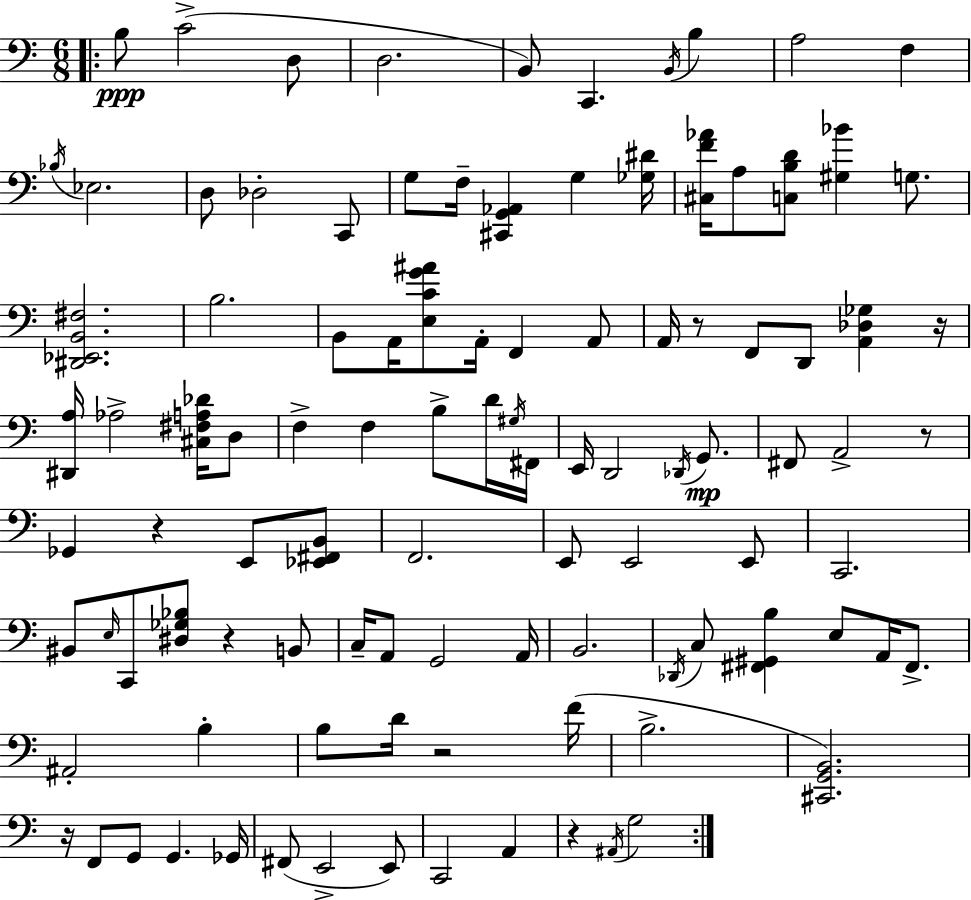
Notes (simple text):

B3/e C4/h D3/e D3/h. B2/e C2/q. {B2/s} B3/q A3/h F3/q {Bb3/s} Eb3/h. D3/e Db3/h C2/e G3/e F3/s [C#2,G2,Ab2]/q G3/q [Gb3,D#4]/s [C#3,F4,Ab4]/s A3/e [C3,B3,D4]/e [G#3,Bb4]/q G3/e. [D#2,Eb2,B2,F#3]/h. B3/h. B2/e A2/s [E3,C4,G4,A#4]/e A2/s F2/q A2/e A2/s R/e F2/e D2/e [A2,Db3,Gb3]/q R/s [D#2,A3]/s Ab3/h [C#3,F#3,A3,Db4]/s D3/e F3/q F3/q B3/e D4/s {G#3/s} F#2/s E2/s D2/h {Db2/s} G2/e. F#2/e A2/h R/e Gb2/q R/q E2/e [Eb2,F#2,B2]/e F2/h. E2/e E2/h E2/e C2/h. B#2/e {E3/s} C2/e [D#3,Gb3,Bb3]/e R/q B2/e C3/s A2/e G2/h A2/s B2/h. {Db2/s} C3/e [F#2,G#2,B3]/q E3/e A2/s F#2/e. A#2/h B3/q B3/e D4/s R/h F4/s B3/h. [C#2,G2,B2]/h. R/s F2/e G2/e G2/q. Gb2/s F#2/e E2/h E2/e C2/h A2/q R/q {A#2/s} G3/h